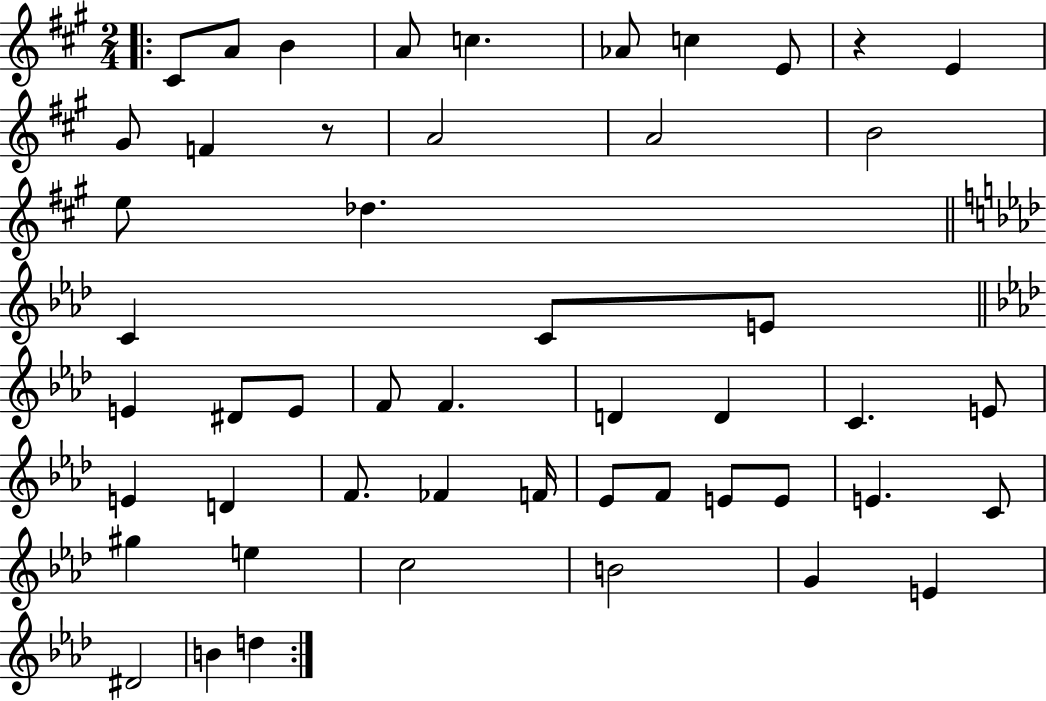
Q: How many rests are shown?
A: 2